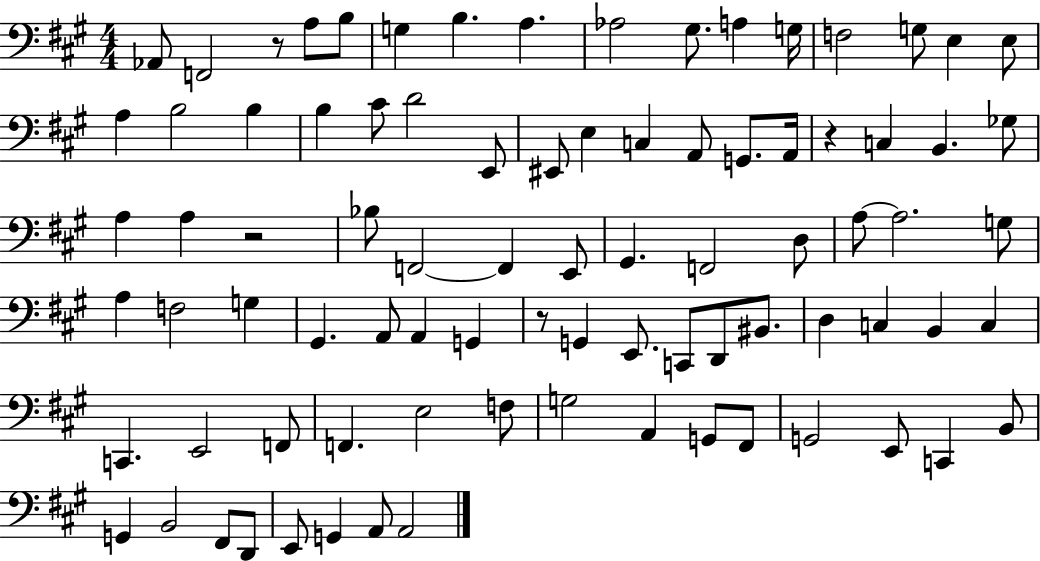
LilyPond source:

{
  \clef bass
  \numericTimeSignature
  \time 4/4
  \key a \major
  aes,8 f,2 r8 a8 b8 | g4 b4. a4. | aes2 gis8. a4 g16 | f2 g8 e4 e8 | \break a4 b2 b4 | b4 cis'8 d'2 e,8 | eis,8 e4 c4 a,8 g,8. a,16 | r4 c4 b,4. ges8 | \break a4 a4 r2 | bes8 f,2~ f,4 e,8 | gis,4. f,2 d8 | a8~ a2. g8 | \break a4 f2 g4 | gis,4. a,8 a,4 g,4 | r8 g,4 e,8. c,8 d,8 bis,8. | d4 c4 b,4 c4 | \break c,4. e,2 f,8 | f,4. e2 f8 | g2 a,4 g,8 fis,8 | g,2 e,8 c,4 b,8 | \break g,4 b,2 fis,8 d,8 | e,8 g,4 a,8 a,2 | \bar "|."
}